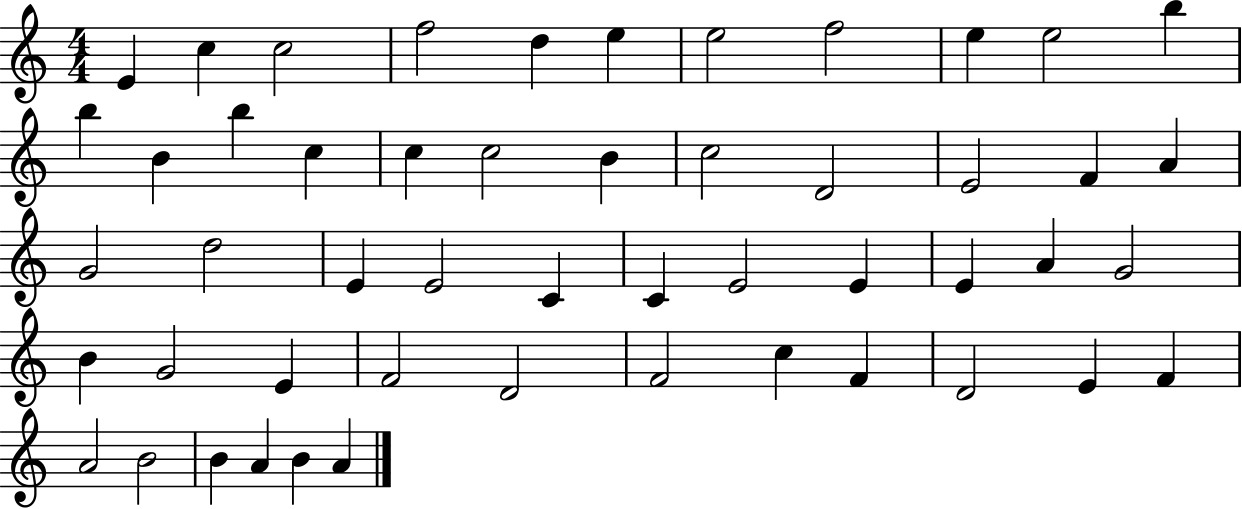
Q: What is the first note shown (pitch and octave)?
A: E4